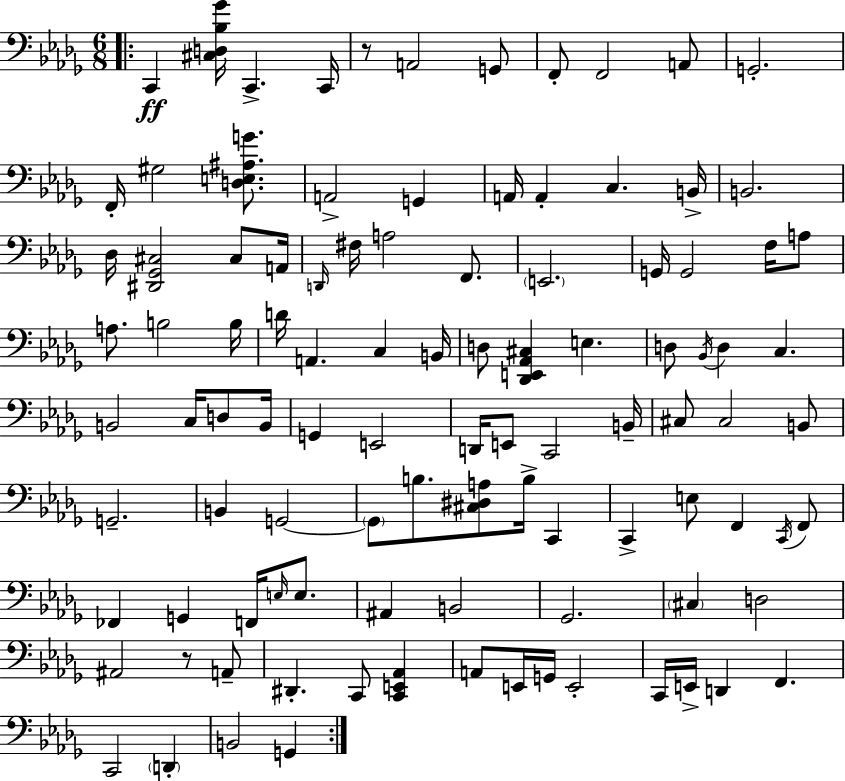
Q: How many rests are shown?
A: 2